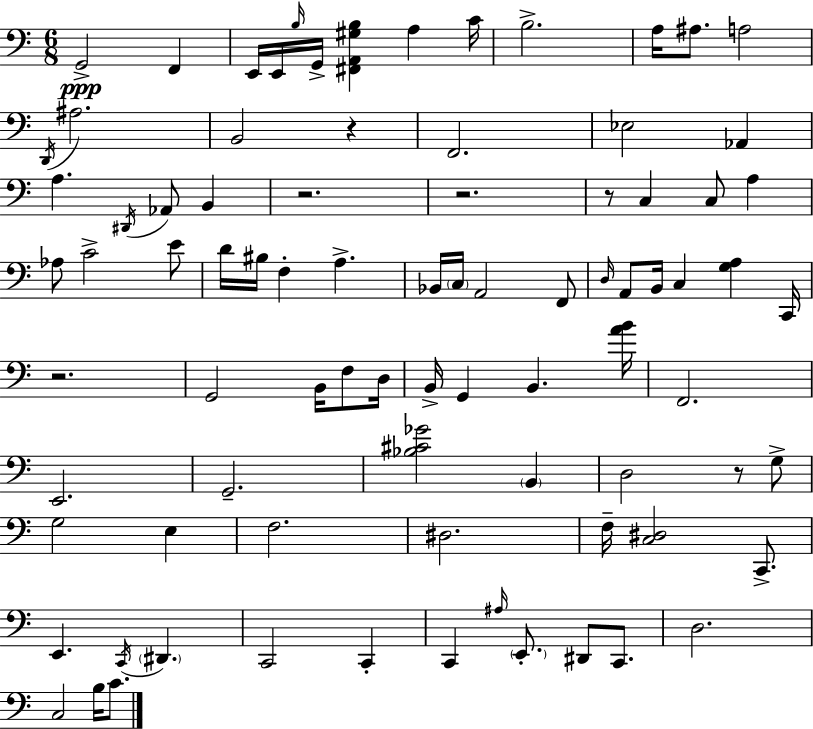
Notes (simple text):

G2/h F2/q E2/s E2/s {B3/s} G2/s [F#2,A2,G#3,B3]/q A3/q C4/s B3/h. A3/s A#3/e. A3/h {D2/s} A#3/h. B2/h R/q F2/h. Eb3/h Ab2/q A3/q. {D#2/s} Ab2/e B2/q R/h. R/h. R/e C3/q C3/e A3/q Ab3/e C4/h E4/e D4/s B#3/s F3/q A3/q. Bb2/s C3/s A2/h F2/e {D3/s} A2/e B2/s C3/q [G3,A3]/q C2/s R/h. G2/h B2/s F3/e D3/s B2/s G2/q B2/q. [A4,B4]/s F2/h. E2/h. G2/h. [Bb3,C#4,Gb4]/h B2/q D3/h R/e G3/e G3/h E3/q F3/h. D#3/h. F3/s [C3,D#3]/h C2/e. E2/q. {C2/s} D#2/q. C2/h C2/q C2/q {A#3/s} E2/e. D#2/e C2/e. D3/h. C3/h B3/s C4/e.